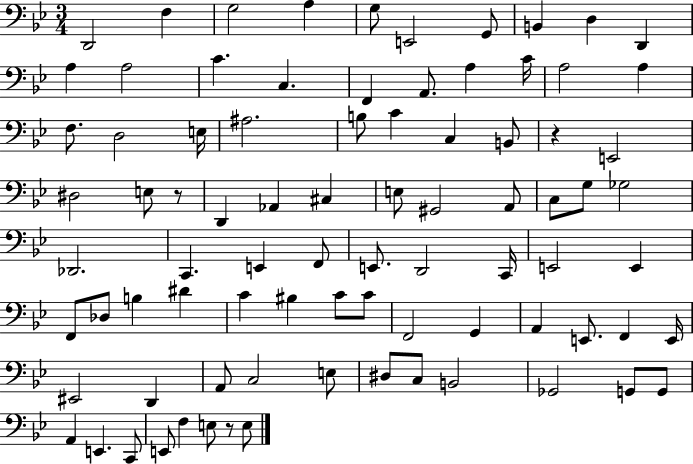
D2/h F3/q G3/h A3/q G3/e E2/h G2/e B2/q D3/q D2/q A3/q A3/h C4/q. C3/q. F2/q A2/e. A3/q C4/s A3/h A3/q F3/e. D3/h E3/s A#3/h. B3/e C4/q C3/q B2/e R/q E2/h D#3/h E3/e R/e D2/q Ab2/q C#3/q E3/e G#2/h A2/e C3/e G3/e Gb3/h Db2/h. C2/q. E2/q F2/e E2/e. D2/h C2/s E2/h E2/q F2/e Db3/e B3/q D#4/q C4/q B#3/q C4/e C4/e F2/h G2/q A2/q E2/e. F2/q E2/s E#2/h D2/q A2/e C3/h E3/e D#3/e C3/e B2/h Gb2/h G2/e G2/e A2/q E2/q. C2/e E2/e F3/q E3/e R/e E3/e